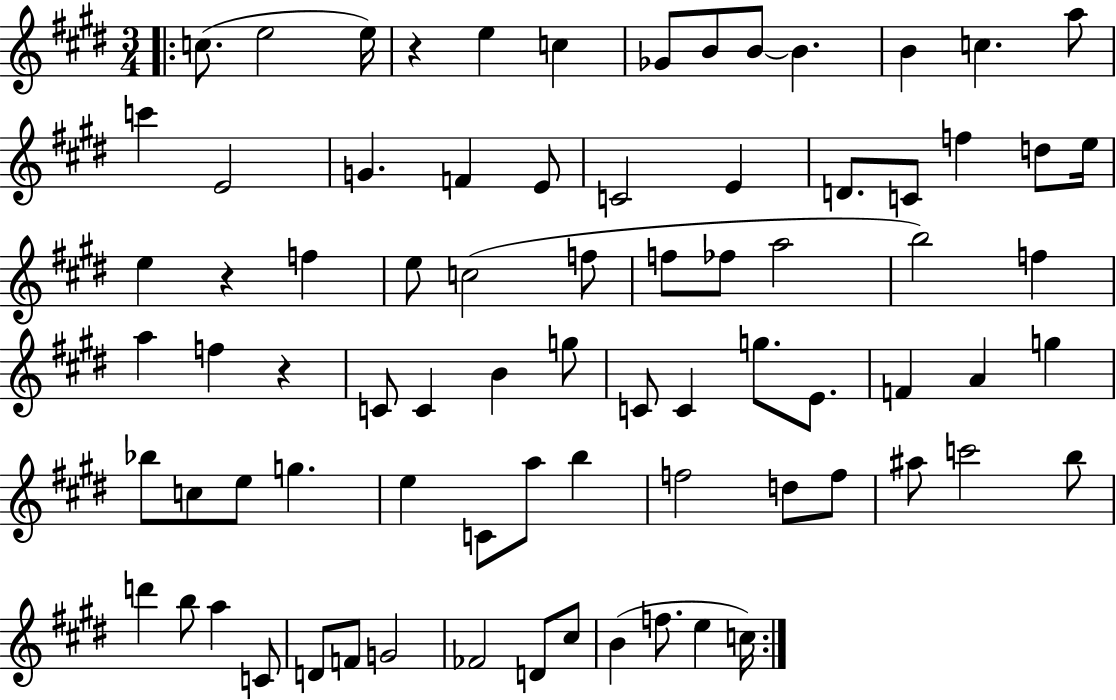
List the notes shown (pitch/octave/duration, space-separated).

C5/e. E5/h E5/s R/q E5/q C5/q Gb4/e B4/e B4/e B4/q. B4/q C5/q. A5/e C6/q E4/h G4/q. F4/q E4/e C4/h E4/q D4/e. C4/e F5/q D5/e E5/s E5/q R/q F5/q E5/e C5/h F5/e F5/e Fb5/e A5/h B5/h F5/q A5/q F5/q R/q C4/e C4/q B4/q G5/e C4/e C4/q G5/e. E4/e. F4/q A4/q G5/q Bb5/e C5/e E5/e G5/q. E5/q C4/e A5/e B5/q F5/h D5/e F5/e A#5/e C6/h B5/e D6/q B5/e A5/q C4/e D4/e F4/e G4/h Fb4/h D4/e C#5/e B4/q F5/e. E5/q C5/s